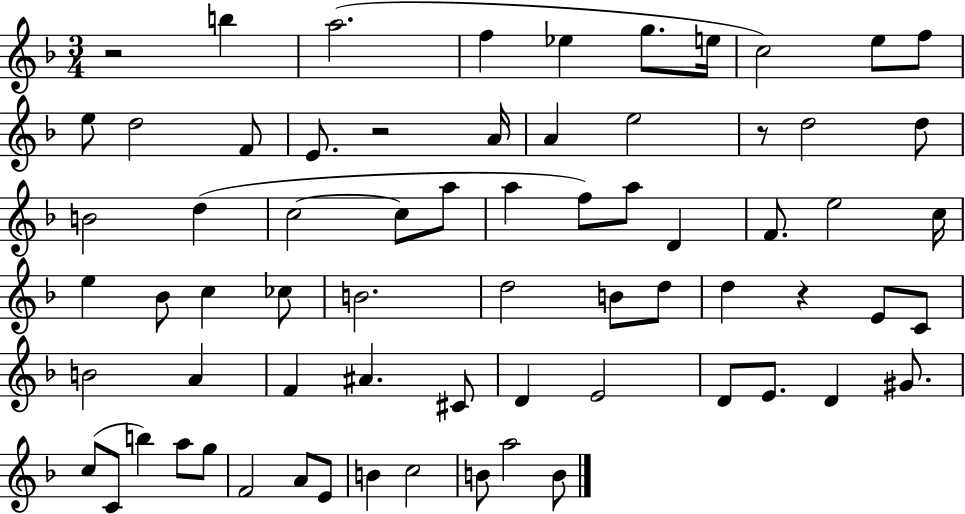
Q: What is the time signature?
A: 3/4